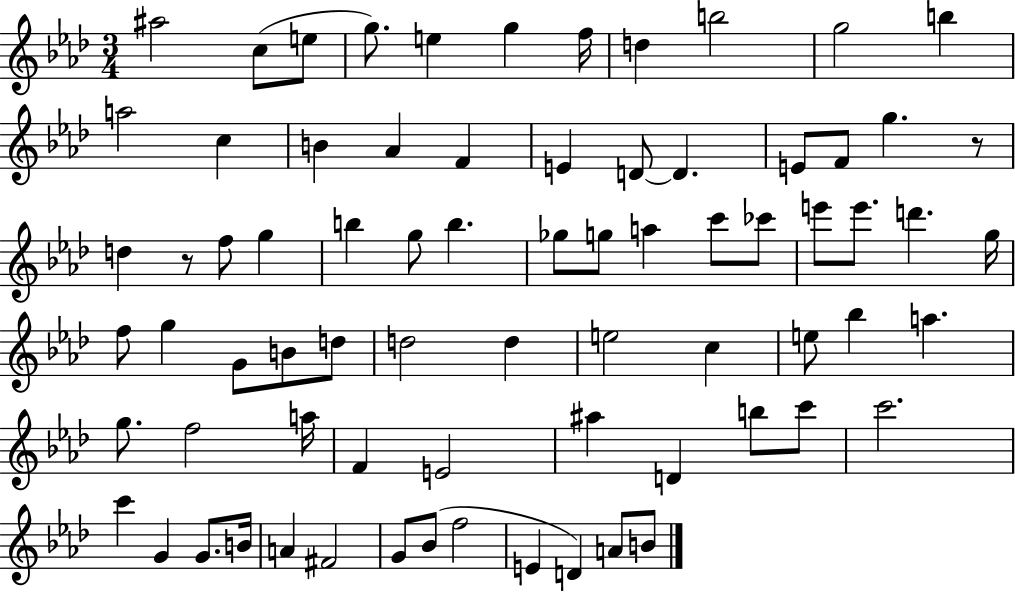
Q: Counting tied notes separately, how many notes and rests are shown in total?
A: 74